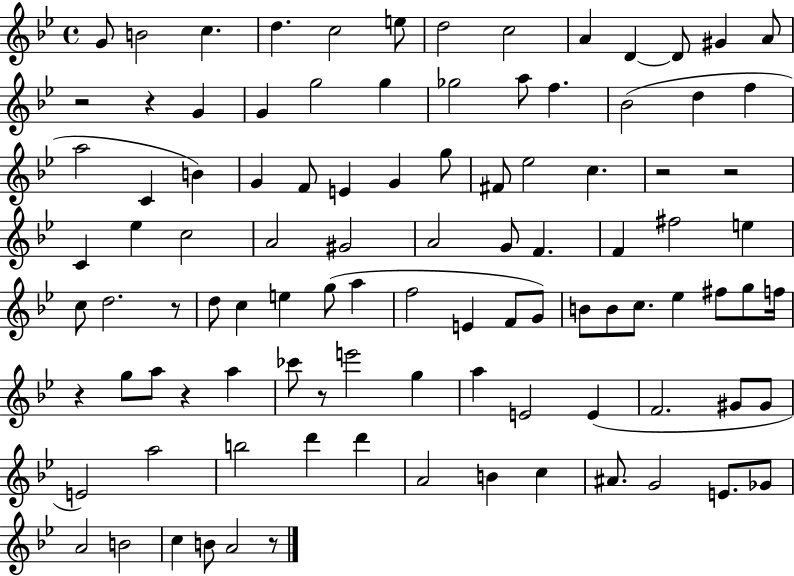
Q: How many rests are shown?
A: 9